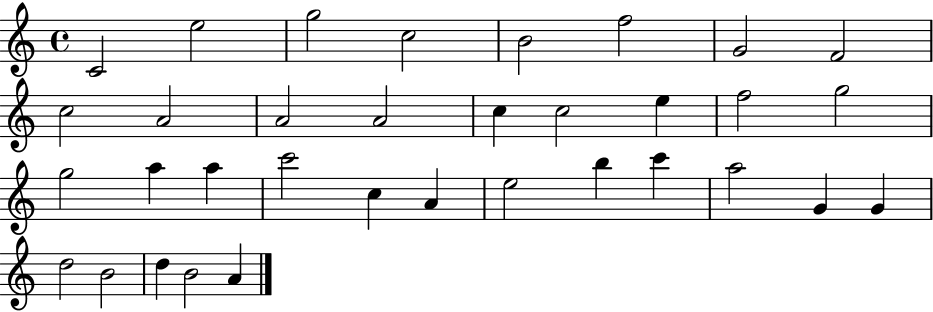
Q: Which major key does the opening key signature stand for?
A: C major